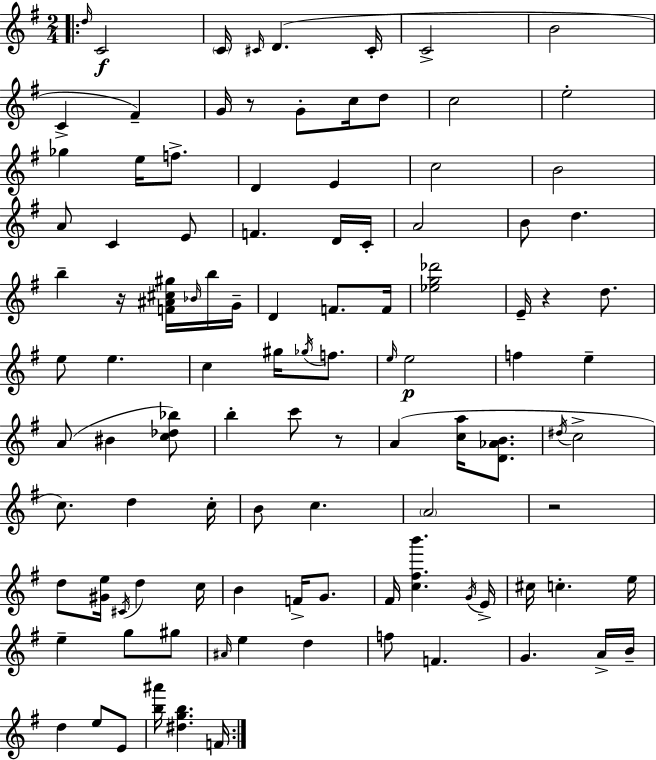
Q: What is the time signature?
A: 2/4